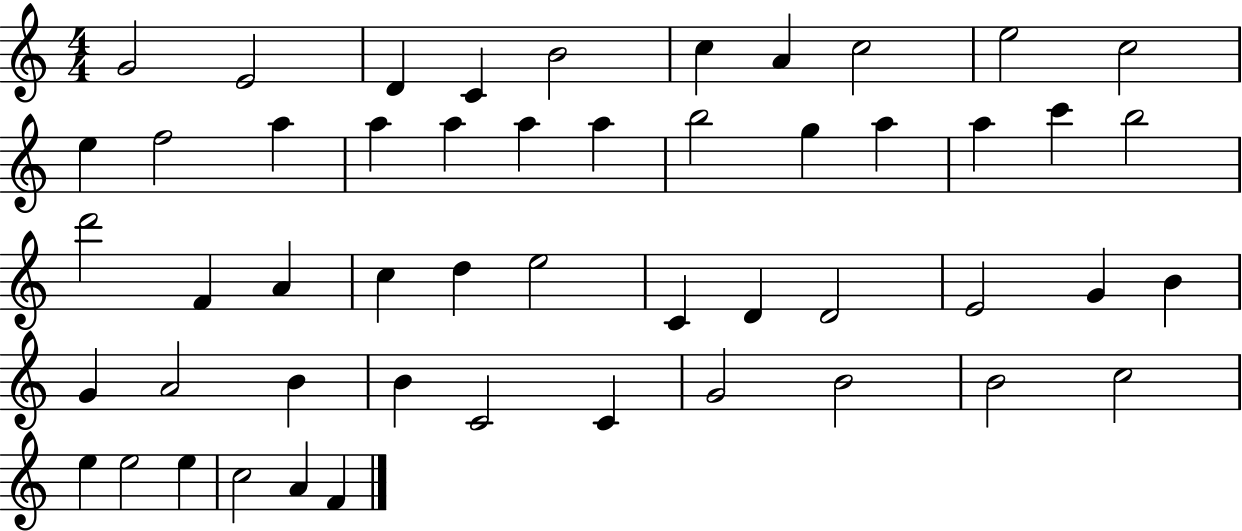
{
  \clef treble
  \numericTimeSignature
  \time 4/4
  \key c \major
  g'2 e'2 | d'4 c'4 b'2 | c''4 a'4 c''2 | e''2 c''2 | \break e''4 f''2 a''4 | a''4 a''4 a''4 a''4 | b''2 g''4 a''4 | a''4 c'''4 b''2 | \break d'''2 f'4 a'4 | c''4 d''4 e''2 | c'4 d'4 d'2 | e'2 g'4 b'4 | \break g'4 a'2 b'4 | b'4 c'2 c'4 | g'2 b'2 | b'2 c''2 | \break e''4 e''2 e''4 | c''2 a'4 f'4 | \bar "|."
}